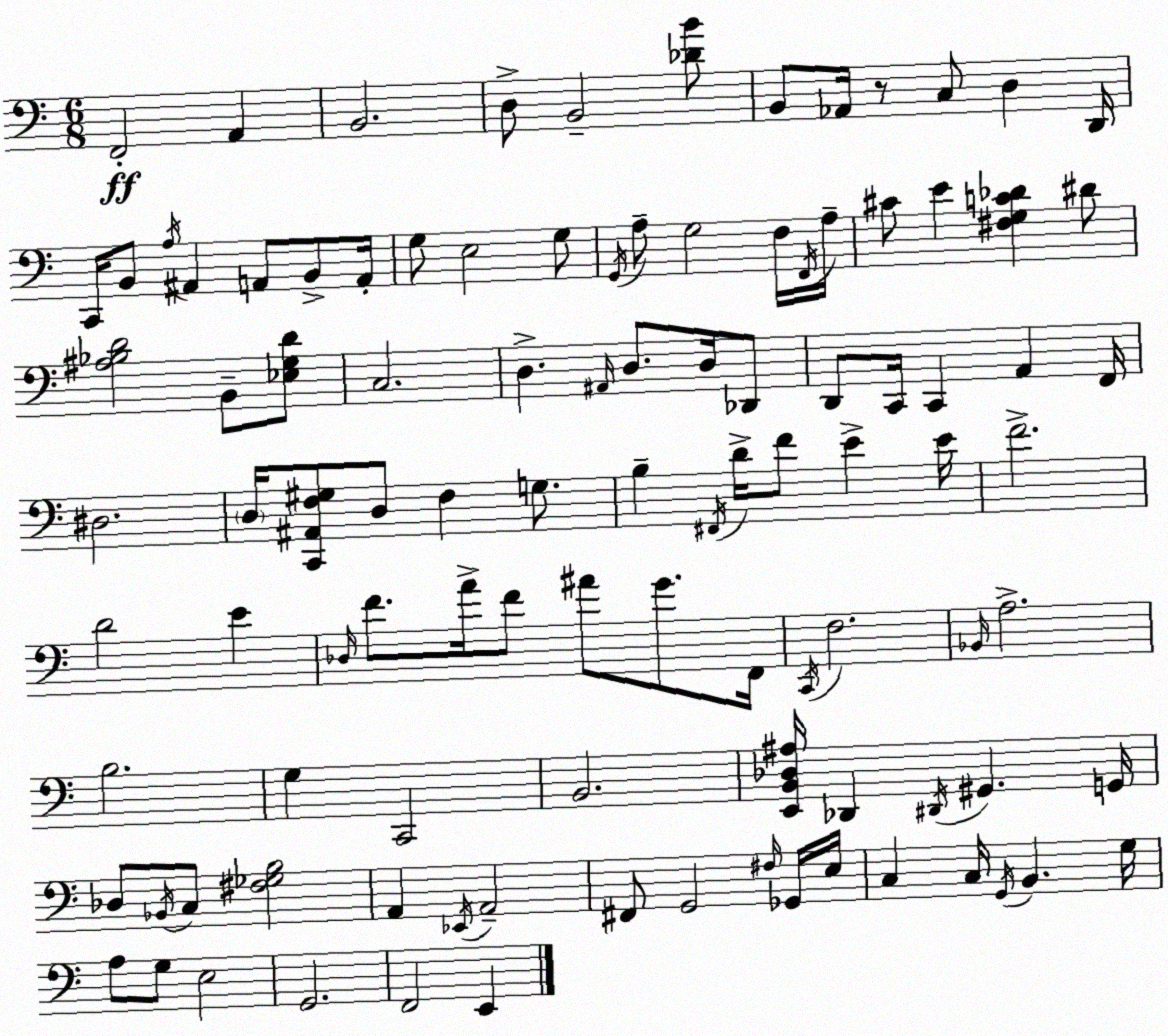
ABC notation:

X:1
T:
M:6/8
L:1/8
K:Am clef=bass
!ff!.F,,4 A,,2 | B,,6 | !accent!D, !tenuto!B,,4 [_DB] | B,, _A,,/2 z C, D,2 D,,/2 |
C,,/2 B,, {/A,/2} ^A,,2 =A,, !accent!B,, .=A,,/2 | G, E,4 G, | {/G,,/2} !tenuto!A, G,4 F,/2 {/F,,/2} !tenuto!A,/2 | ^C E2 [^F,G,=C_D]2 ^D |
[^A,_B,D]4 !tenuto!=B,, [_E,G,D] | C,6 | !accent!D,3 {^A,,/2} D,3/2 D,/2 _D,, | D,, C,,/2 C,,2 A,,2 F,,/2 |
^D,6 | D,/2 [C,,^A,,F,^G,] D, F,2 =G,3/2 | !tenuto!B,2 {/^F,,/2} !accent!D/2 =F !accent!E2 E/2 | !accent!F6 |
D4 E2 | {_D,/2} F3/2 !accent!A/2 F ^A G3/2 F,,/2 | {/C,,/2} F,6 | {_B,,/2} !accent!A,6 |
B,6 | G,2 C,,4 | B,,6 | [E,,B,,_D,^A,]/2 _D,,2 {/^D,,/2} ^G,,3 =G,,/2 |
_D, {/_B,,/2} C, [^F,_G,=B,]4 | A,,2 {/_E,,/2} !tenuto!A,,4 | ^F,, G,,4 {^F,/2} _G,,/2 E,/2 | C,2 C,/2 {/G,,/2} B,,3 G,/2 |
A, G, E,4 | G,,6 | F,,4 E,,2 |]